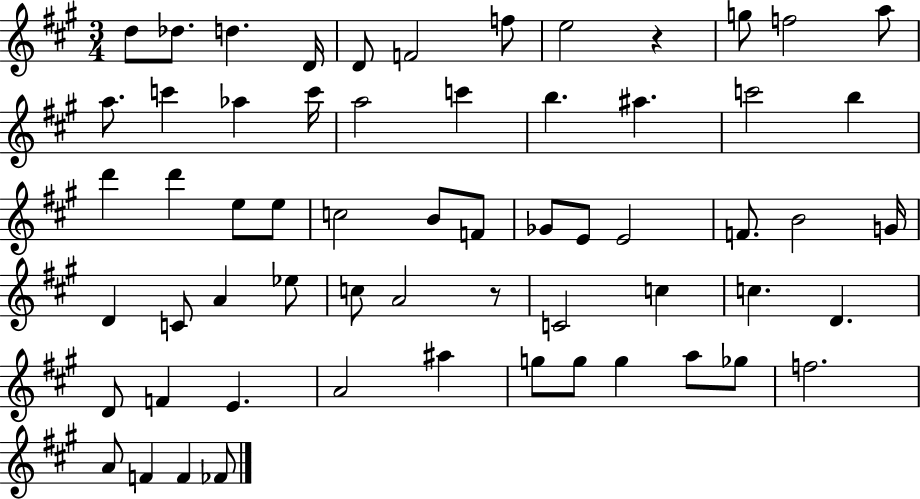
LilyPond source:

{
  \clef treble
  \numericTimeSignature
  \time 3/4
  \key a \major
  d''8 des''8. d''4. d'16 | d'8 f'2 f''8 | e''2 r4 | g''8 f''2 a''8 | \break a''8. c'''4 aes''4 c'''16 | a''2 c'''4 | b''4. ais''4. | c'''2 b''4 | \break d'''4 d'''4 e''8 e''8 | c''2 b'8 f'8 | ges'8 e'8 e'2 | f'8. b'2 g'16 | \break d'4 c'8 a'4 ees''8 | c''8 a'2 r8 | c'2 c''4 | c''4. d'4. | \break d'8 f'4 e'4. | a'2 ais''4 | g''8 g''8 g''4 a''8 ges''8 | f''2. | \break a'8 f'4 f'4 fes'8 | \bar "|."
}